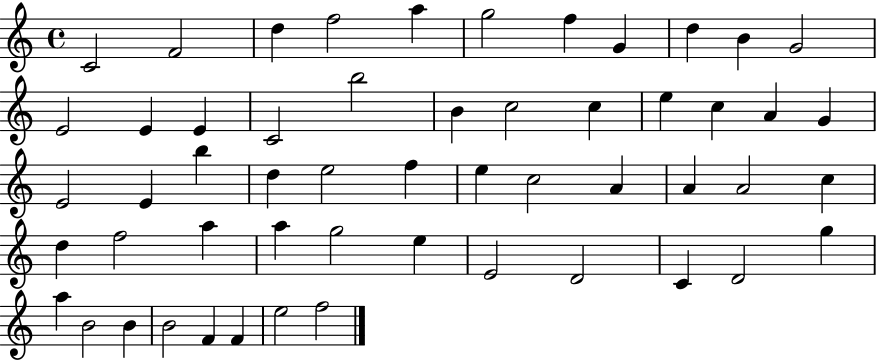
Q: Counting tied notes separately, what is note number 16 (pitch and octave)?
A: B5